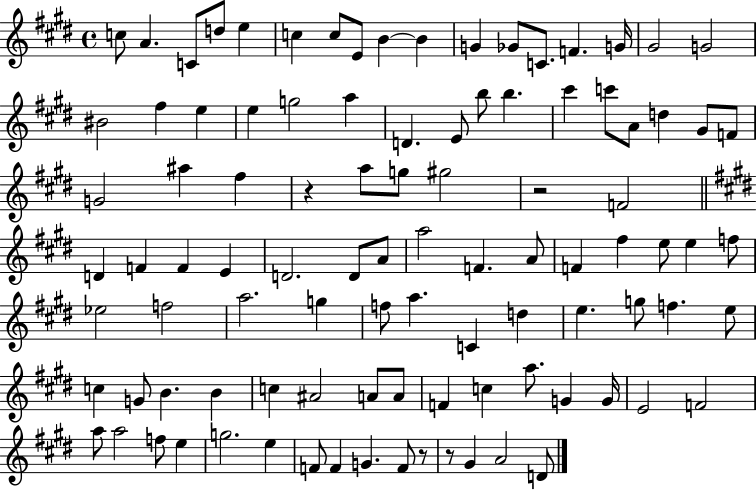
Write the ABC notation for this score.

X:1
T:
M:C
L:1/8
K:E
=c A3 =C =d e2 | =c2 =c E B2- B2 | =G2 _G =C3/2 =F3 =G/2 | G4 =G4 |
^B4 f2 e2 | e2 =g4 a2 | =D3 E b b3 | c'2 =c' A =d2 G =F |
=G4 ^a2 f2 | z2 a =g ^g4 | z4 =F4 ||
K:E
=D2 =F2 =F2 E2 | =D6 =D A | a4 =F3 A | =F2 ^f2 e e2 =f |
_e4 =f4 | a6 =g2 | =f a3 =C2 =d2 | e3 =g =f3 e |
=c2 =G B3 B2 | =c2 ^A4 =A =A | =F2 =c2 a3/2 =G2 =G/2 | E4 =F4 |
a a4 =f e2 | =g6 e2 | =F =F2 =G3 =F z | z G2 A4 =D |]